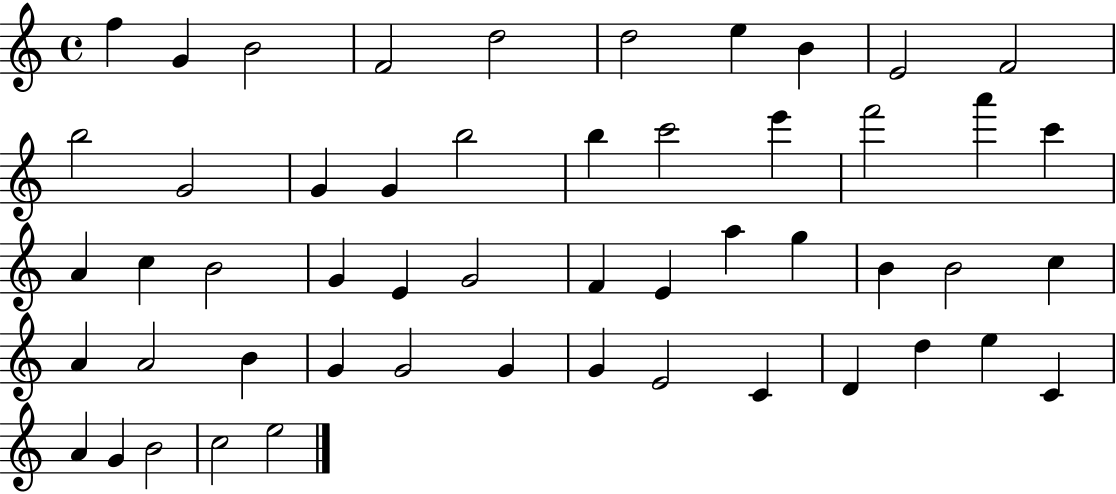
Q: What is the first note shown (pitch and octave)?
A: F5